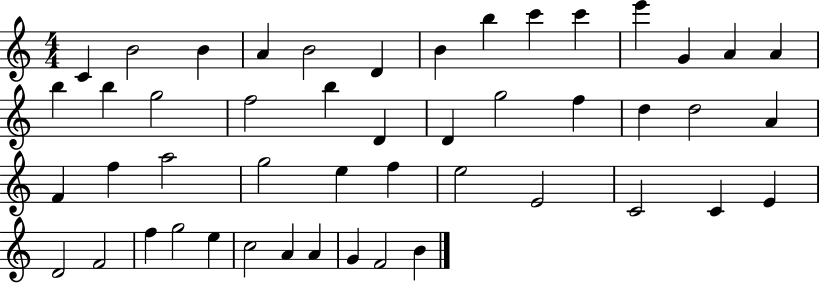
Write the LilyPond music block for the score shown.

{
  \clef treble
  \numericTimeSignature
  \time 4/4
  \key c \major
  c'4 b'2 b'4 | a'4 b'2 d'4 | b'4 b''4 c'''4 c'''4 | e'''4 g'4 a'4 a'4 | \break b''4 b''4 g''2 | f''2 b''4 d'4 | d'4 g''2 f''4 | d''4 d''2 a'4 | \break f'4 f''4 a''2 | g''2 e''4 f''4 | e''2 e'2 | c'2 c'4 e'4 | \break d'2 f'2 | f''4 g''2 e''4 | c''2 a'4 a'4 | g'4 f'2 b'4 | \break \bar "|."
}